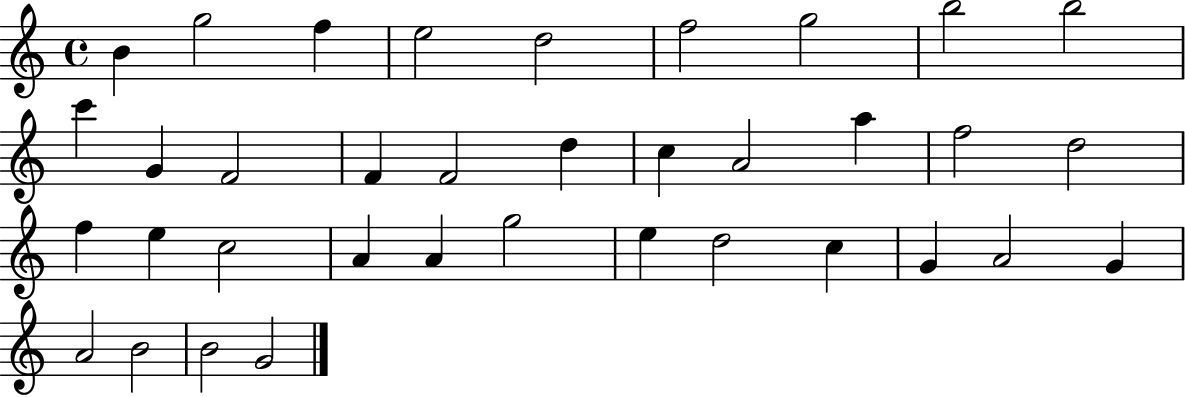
{
  \clef treble
  \time 4/4
  \defaultTimeSignature
  \key c \major
  b'4 g''2 f''4 | e''2 d''2 | f''2 g''2 | b''2 b''2 | \break c'''4 g'4 f'2 | f'4 f'2 d''4 | c''4 a'2 a''4 | f''2 d''2 | \break f''4 e''4 c''2 | a'4 a'4 g''2 | e''4 d''2 c''4 | g'4 a'2 g'4 | \break a'2 b'2 | b'2 g'2 | \bar "|."
}